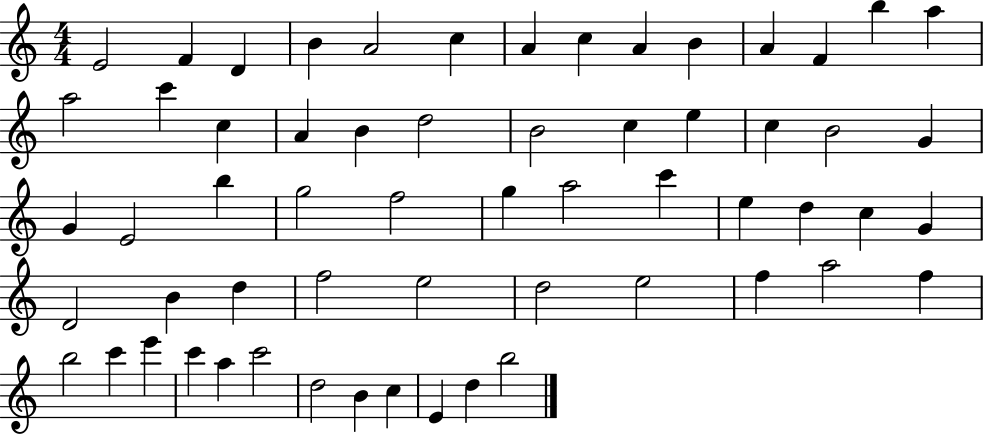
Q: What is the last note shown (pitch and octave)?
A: B5